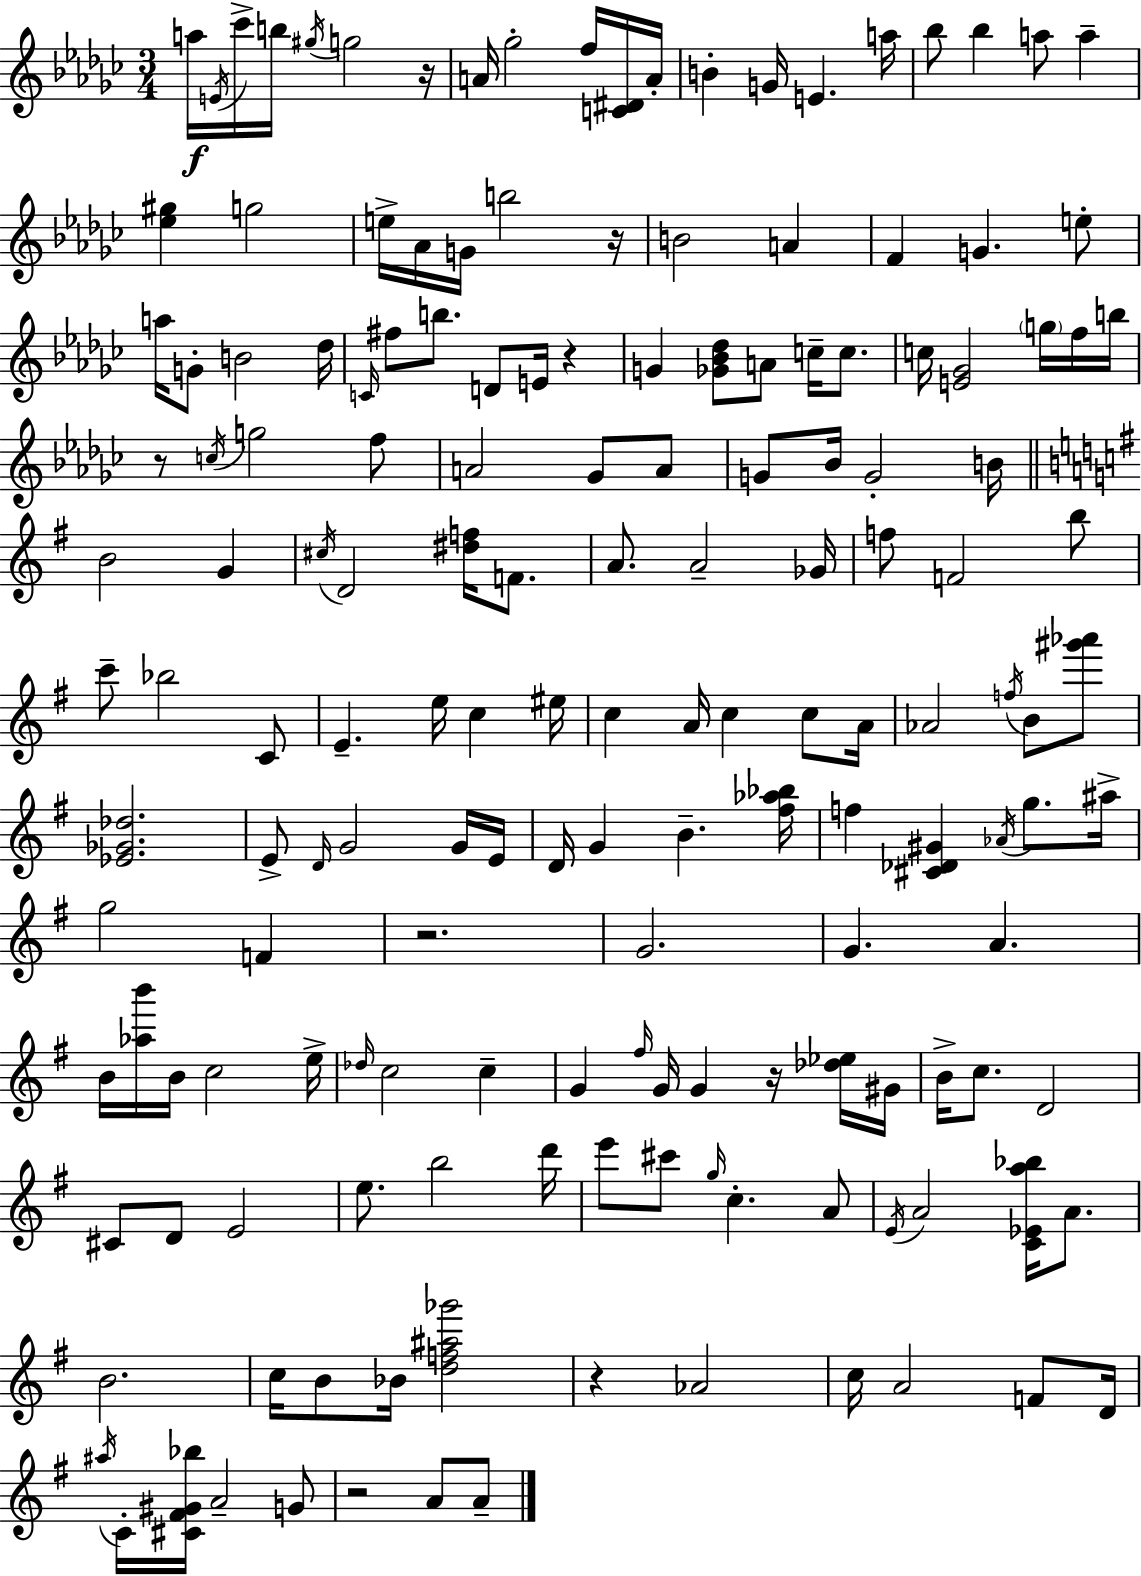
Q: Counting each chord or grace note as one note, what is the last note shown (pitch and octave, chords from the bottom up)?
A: A4